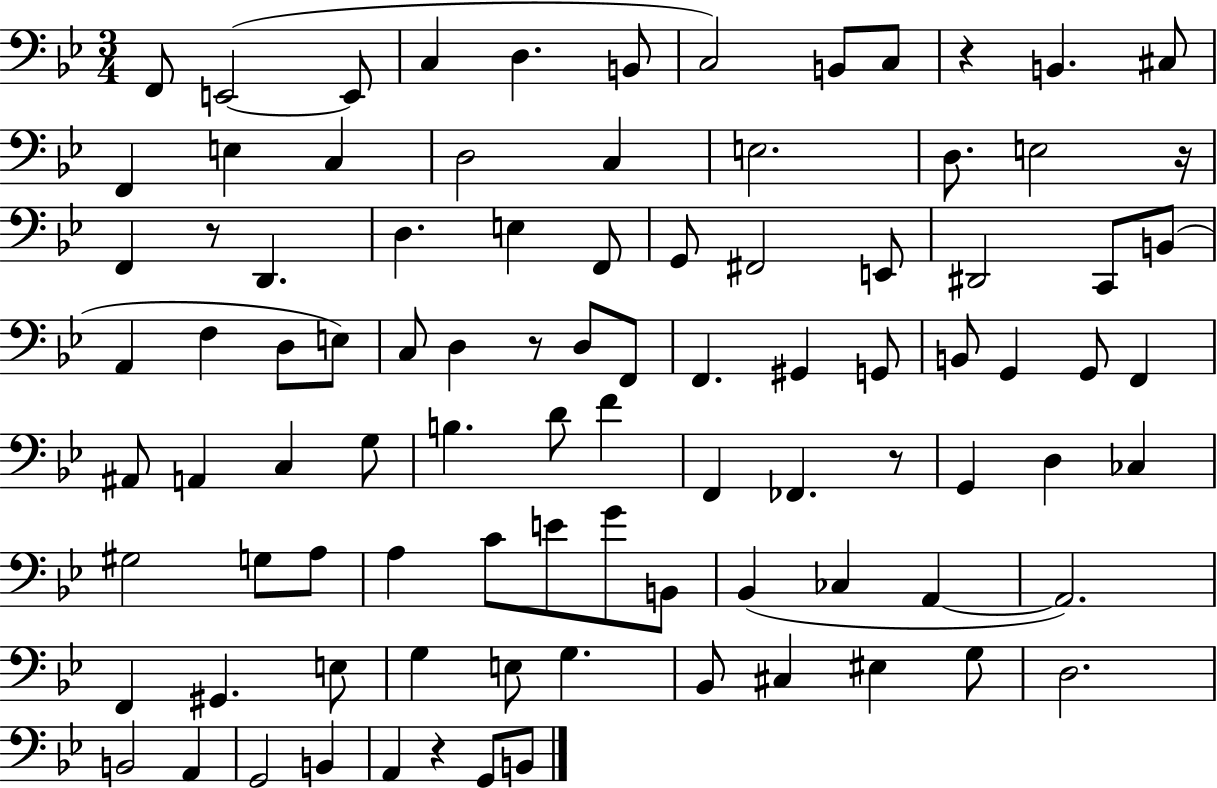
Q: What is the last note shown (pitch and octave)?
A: B2